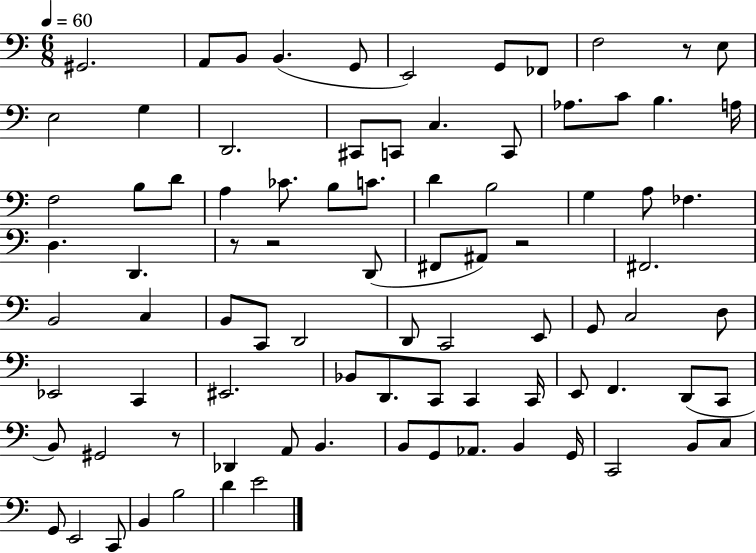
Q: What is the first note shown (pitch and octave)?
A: G#2